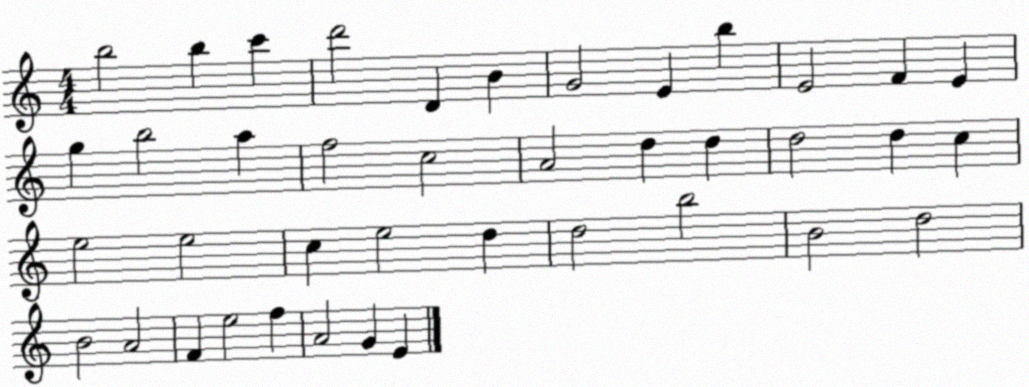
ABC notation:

X:1
T:
M:4/4
L:1/8
K:C
b4 b2 c'2 | d'4 D2 B2 | G4 E2 b2 | E4 F2 E2 |
g2 b4 a2 | f4 c4 | A4 d2 d2 | d4 d2 c2 |
e4 e4 | c2 e4 d2 | d4 b4 | B4 d4 |
B4 A4 | F2 e4 f2 | A4 G2 E2 |]